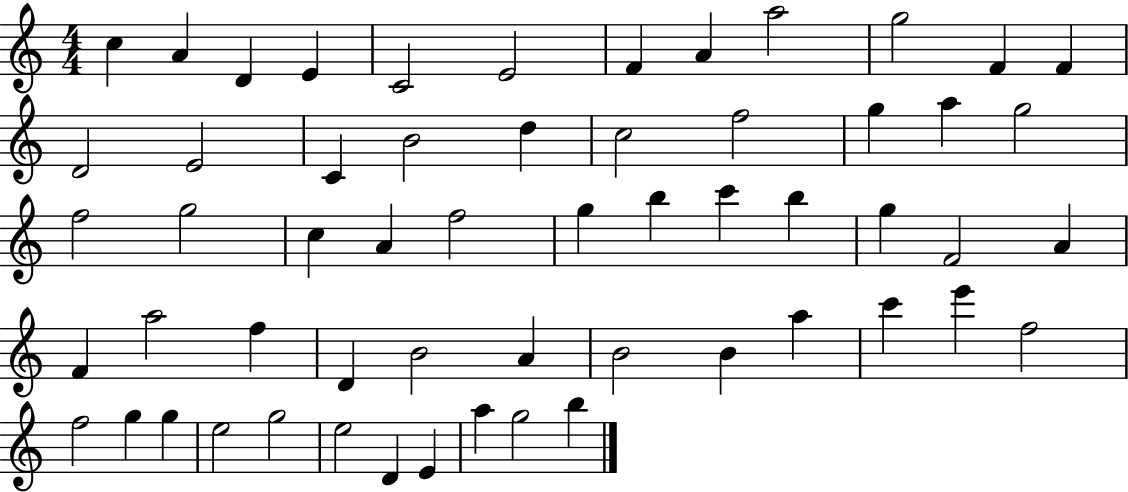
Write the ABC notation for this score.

X:1
T:
M:4/4
L:1/8
K:C
c2 A2 D2 E2 | C4 E4 | F2 A2 a4 | g4 F2 F2 |
D4 E4 | C2 B4 d2 | c4 f4 | g2 a2 g4 |
f4 g4 | c2 A2 f4 | g2 b2 c'2 b2 | g2 F4 A2 |
F2 a4 f2 | D2 B4 A2 | B4 B2 a2 | c'2 e'2 f4 |
f4 g2 g2 | e4 g4 | e4 D2 E2 | a2 g4 b2 |]